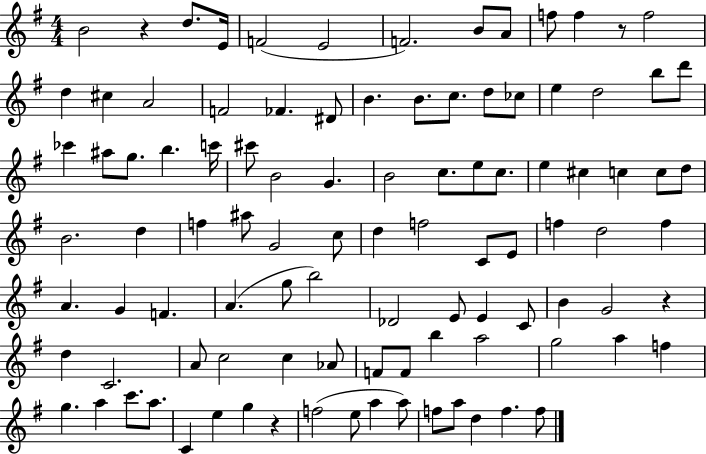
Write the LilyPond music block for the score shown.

{
  \clef treble
  \numericTimeSignature
  \time 4/4
  \key g \major
  b'2 r4 d''8. e'16 | f'2( e'2 | f'2.) b'8 a'8 | f''8 f''4 r8 f''2 | \break d''4 cis''4 a'2 | f'2 fes'4. dis'8 | b'4. b'8. c''8. d''8 ces''8 | e''4 d''2 b''8 d'''8 | \break ces'''4 ais''8 g''8. b''4. c'''16 | cis'''8 b'2 g'4. | b'2 c''8. e''8 c''8. | e''4 cis''4 c''4 c''8 d''8 | \break b'2. d''4 | f''4 ais''8 g'2 c''8 | d''4 f''2 c'8 e'8 | f''4 d''2 f''4 | \break a'4. g'4 f'4. | a'4.( g''8 b''2) | des'2 e'8 e'4 c'8 | b'4 g'2 r4 | \break d''4 c'2. | a'8 c''2 c''4 aes'8 | f'8 f'8 b''4 a''2 | g''2 a''4 f''4 | \break g''4. a''4 c'''8. a''8. | c'4 e''4 g''4 r4 | f''2( e''8 a''4 a''8) | f''8 a''8 d''4 f''4. f''8 | \break \bar "|."
}